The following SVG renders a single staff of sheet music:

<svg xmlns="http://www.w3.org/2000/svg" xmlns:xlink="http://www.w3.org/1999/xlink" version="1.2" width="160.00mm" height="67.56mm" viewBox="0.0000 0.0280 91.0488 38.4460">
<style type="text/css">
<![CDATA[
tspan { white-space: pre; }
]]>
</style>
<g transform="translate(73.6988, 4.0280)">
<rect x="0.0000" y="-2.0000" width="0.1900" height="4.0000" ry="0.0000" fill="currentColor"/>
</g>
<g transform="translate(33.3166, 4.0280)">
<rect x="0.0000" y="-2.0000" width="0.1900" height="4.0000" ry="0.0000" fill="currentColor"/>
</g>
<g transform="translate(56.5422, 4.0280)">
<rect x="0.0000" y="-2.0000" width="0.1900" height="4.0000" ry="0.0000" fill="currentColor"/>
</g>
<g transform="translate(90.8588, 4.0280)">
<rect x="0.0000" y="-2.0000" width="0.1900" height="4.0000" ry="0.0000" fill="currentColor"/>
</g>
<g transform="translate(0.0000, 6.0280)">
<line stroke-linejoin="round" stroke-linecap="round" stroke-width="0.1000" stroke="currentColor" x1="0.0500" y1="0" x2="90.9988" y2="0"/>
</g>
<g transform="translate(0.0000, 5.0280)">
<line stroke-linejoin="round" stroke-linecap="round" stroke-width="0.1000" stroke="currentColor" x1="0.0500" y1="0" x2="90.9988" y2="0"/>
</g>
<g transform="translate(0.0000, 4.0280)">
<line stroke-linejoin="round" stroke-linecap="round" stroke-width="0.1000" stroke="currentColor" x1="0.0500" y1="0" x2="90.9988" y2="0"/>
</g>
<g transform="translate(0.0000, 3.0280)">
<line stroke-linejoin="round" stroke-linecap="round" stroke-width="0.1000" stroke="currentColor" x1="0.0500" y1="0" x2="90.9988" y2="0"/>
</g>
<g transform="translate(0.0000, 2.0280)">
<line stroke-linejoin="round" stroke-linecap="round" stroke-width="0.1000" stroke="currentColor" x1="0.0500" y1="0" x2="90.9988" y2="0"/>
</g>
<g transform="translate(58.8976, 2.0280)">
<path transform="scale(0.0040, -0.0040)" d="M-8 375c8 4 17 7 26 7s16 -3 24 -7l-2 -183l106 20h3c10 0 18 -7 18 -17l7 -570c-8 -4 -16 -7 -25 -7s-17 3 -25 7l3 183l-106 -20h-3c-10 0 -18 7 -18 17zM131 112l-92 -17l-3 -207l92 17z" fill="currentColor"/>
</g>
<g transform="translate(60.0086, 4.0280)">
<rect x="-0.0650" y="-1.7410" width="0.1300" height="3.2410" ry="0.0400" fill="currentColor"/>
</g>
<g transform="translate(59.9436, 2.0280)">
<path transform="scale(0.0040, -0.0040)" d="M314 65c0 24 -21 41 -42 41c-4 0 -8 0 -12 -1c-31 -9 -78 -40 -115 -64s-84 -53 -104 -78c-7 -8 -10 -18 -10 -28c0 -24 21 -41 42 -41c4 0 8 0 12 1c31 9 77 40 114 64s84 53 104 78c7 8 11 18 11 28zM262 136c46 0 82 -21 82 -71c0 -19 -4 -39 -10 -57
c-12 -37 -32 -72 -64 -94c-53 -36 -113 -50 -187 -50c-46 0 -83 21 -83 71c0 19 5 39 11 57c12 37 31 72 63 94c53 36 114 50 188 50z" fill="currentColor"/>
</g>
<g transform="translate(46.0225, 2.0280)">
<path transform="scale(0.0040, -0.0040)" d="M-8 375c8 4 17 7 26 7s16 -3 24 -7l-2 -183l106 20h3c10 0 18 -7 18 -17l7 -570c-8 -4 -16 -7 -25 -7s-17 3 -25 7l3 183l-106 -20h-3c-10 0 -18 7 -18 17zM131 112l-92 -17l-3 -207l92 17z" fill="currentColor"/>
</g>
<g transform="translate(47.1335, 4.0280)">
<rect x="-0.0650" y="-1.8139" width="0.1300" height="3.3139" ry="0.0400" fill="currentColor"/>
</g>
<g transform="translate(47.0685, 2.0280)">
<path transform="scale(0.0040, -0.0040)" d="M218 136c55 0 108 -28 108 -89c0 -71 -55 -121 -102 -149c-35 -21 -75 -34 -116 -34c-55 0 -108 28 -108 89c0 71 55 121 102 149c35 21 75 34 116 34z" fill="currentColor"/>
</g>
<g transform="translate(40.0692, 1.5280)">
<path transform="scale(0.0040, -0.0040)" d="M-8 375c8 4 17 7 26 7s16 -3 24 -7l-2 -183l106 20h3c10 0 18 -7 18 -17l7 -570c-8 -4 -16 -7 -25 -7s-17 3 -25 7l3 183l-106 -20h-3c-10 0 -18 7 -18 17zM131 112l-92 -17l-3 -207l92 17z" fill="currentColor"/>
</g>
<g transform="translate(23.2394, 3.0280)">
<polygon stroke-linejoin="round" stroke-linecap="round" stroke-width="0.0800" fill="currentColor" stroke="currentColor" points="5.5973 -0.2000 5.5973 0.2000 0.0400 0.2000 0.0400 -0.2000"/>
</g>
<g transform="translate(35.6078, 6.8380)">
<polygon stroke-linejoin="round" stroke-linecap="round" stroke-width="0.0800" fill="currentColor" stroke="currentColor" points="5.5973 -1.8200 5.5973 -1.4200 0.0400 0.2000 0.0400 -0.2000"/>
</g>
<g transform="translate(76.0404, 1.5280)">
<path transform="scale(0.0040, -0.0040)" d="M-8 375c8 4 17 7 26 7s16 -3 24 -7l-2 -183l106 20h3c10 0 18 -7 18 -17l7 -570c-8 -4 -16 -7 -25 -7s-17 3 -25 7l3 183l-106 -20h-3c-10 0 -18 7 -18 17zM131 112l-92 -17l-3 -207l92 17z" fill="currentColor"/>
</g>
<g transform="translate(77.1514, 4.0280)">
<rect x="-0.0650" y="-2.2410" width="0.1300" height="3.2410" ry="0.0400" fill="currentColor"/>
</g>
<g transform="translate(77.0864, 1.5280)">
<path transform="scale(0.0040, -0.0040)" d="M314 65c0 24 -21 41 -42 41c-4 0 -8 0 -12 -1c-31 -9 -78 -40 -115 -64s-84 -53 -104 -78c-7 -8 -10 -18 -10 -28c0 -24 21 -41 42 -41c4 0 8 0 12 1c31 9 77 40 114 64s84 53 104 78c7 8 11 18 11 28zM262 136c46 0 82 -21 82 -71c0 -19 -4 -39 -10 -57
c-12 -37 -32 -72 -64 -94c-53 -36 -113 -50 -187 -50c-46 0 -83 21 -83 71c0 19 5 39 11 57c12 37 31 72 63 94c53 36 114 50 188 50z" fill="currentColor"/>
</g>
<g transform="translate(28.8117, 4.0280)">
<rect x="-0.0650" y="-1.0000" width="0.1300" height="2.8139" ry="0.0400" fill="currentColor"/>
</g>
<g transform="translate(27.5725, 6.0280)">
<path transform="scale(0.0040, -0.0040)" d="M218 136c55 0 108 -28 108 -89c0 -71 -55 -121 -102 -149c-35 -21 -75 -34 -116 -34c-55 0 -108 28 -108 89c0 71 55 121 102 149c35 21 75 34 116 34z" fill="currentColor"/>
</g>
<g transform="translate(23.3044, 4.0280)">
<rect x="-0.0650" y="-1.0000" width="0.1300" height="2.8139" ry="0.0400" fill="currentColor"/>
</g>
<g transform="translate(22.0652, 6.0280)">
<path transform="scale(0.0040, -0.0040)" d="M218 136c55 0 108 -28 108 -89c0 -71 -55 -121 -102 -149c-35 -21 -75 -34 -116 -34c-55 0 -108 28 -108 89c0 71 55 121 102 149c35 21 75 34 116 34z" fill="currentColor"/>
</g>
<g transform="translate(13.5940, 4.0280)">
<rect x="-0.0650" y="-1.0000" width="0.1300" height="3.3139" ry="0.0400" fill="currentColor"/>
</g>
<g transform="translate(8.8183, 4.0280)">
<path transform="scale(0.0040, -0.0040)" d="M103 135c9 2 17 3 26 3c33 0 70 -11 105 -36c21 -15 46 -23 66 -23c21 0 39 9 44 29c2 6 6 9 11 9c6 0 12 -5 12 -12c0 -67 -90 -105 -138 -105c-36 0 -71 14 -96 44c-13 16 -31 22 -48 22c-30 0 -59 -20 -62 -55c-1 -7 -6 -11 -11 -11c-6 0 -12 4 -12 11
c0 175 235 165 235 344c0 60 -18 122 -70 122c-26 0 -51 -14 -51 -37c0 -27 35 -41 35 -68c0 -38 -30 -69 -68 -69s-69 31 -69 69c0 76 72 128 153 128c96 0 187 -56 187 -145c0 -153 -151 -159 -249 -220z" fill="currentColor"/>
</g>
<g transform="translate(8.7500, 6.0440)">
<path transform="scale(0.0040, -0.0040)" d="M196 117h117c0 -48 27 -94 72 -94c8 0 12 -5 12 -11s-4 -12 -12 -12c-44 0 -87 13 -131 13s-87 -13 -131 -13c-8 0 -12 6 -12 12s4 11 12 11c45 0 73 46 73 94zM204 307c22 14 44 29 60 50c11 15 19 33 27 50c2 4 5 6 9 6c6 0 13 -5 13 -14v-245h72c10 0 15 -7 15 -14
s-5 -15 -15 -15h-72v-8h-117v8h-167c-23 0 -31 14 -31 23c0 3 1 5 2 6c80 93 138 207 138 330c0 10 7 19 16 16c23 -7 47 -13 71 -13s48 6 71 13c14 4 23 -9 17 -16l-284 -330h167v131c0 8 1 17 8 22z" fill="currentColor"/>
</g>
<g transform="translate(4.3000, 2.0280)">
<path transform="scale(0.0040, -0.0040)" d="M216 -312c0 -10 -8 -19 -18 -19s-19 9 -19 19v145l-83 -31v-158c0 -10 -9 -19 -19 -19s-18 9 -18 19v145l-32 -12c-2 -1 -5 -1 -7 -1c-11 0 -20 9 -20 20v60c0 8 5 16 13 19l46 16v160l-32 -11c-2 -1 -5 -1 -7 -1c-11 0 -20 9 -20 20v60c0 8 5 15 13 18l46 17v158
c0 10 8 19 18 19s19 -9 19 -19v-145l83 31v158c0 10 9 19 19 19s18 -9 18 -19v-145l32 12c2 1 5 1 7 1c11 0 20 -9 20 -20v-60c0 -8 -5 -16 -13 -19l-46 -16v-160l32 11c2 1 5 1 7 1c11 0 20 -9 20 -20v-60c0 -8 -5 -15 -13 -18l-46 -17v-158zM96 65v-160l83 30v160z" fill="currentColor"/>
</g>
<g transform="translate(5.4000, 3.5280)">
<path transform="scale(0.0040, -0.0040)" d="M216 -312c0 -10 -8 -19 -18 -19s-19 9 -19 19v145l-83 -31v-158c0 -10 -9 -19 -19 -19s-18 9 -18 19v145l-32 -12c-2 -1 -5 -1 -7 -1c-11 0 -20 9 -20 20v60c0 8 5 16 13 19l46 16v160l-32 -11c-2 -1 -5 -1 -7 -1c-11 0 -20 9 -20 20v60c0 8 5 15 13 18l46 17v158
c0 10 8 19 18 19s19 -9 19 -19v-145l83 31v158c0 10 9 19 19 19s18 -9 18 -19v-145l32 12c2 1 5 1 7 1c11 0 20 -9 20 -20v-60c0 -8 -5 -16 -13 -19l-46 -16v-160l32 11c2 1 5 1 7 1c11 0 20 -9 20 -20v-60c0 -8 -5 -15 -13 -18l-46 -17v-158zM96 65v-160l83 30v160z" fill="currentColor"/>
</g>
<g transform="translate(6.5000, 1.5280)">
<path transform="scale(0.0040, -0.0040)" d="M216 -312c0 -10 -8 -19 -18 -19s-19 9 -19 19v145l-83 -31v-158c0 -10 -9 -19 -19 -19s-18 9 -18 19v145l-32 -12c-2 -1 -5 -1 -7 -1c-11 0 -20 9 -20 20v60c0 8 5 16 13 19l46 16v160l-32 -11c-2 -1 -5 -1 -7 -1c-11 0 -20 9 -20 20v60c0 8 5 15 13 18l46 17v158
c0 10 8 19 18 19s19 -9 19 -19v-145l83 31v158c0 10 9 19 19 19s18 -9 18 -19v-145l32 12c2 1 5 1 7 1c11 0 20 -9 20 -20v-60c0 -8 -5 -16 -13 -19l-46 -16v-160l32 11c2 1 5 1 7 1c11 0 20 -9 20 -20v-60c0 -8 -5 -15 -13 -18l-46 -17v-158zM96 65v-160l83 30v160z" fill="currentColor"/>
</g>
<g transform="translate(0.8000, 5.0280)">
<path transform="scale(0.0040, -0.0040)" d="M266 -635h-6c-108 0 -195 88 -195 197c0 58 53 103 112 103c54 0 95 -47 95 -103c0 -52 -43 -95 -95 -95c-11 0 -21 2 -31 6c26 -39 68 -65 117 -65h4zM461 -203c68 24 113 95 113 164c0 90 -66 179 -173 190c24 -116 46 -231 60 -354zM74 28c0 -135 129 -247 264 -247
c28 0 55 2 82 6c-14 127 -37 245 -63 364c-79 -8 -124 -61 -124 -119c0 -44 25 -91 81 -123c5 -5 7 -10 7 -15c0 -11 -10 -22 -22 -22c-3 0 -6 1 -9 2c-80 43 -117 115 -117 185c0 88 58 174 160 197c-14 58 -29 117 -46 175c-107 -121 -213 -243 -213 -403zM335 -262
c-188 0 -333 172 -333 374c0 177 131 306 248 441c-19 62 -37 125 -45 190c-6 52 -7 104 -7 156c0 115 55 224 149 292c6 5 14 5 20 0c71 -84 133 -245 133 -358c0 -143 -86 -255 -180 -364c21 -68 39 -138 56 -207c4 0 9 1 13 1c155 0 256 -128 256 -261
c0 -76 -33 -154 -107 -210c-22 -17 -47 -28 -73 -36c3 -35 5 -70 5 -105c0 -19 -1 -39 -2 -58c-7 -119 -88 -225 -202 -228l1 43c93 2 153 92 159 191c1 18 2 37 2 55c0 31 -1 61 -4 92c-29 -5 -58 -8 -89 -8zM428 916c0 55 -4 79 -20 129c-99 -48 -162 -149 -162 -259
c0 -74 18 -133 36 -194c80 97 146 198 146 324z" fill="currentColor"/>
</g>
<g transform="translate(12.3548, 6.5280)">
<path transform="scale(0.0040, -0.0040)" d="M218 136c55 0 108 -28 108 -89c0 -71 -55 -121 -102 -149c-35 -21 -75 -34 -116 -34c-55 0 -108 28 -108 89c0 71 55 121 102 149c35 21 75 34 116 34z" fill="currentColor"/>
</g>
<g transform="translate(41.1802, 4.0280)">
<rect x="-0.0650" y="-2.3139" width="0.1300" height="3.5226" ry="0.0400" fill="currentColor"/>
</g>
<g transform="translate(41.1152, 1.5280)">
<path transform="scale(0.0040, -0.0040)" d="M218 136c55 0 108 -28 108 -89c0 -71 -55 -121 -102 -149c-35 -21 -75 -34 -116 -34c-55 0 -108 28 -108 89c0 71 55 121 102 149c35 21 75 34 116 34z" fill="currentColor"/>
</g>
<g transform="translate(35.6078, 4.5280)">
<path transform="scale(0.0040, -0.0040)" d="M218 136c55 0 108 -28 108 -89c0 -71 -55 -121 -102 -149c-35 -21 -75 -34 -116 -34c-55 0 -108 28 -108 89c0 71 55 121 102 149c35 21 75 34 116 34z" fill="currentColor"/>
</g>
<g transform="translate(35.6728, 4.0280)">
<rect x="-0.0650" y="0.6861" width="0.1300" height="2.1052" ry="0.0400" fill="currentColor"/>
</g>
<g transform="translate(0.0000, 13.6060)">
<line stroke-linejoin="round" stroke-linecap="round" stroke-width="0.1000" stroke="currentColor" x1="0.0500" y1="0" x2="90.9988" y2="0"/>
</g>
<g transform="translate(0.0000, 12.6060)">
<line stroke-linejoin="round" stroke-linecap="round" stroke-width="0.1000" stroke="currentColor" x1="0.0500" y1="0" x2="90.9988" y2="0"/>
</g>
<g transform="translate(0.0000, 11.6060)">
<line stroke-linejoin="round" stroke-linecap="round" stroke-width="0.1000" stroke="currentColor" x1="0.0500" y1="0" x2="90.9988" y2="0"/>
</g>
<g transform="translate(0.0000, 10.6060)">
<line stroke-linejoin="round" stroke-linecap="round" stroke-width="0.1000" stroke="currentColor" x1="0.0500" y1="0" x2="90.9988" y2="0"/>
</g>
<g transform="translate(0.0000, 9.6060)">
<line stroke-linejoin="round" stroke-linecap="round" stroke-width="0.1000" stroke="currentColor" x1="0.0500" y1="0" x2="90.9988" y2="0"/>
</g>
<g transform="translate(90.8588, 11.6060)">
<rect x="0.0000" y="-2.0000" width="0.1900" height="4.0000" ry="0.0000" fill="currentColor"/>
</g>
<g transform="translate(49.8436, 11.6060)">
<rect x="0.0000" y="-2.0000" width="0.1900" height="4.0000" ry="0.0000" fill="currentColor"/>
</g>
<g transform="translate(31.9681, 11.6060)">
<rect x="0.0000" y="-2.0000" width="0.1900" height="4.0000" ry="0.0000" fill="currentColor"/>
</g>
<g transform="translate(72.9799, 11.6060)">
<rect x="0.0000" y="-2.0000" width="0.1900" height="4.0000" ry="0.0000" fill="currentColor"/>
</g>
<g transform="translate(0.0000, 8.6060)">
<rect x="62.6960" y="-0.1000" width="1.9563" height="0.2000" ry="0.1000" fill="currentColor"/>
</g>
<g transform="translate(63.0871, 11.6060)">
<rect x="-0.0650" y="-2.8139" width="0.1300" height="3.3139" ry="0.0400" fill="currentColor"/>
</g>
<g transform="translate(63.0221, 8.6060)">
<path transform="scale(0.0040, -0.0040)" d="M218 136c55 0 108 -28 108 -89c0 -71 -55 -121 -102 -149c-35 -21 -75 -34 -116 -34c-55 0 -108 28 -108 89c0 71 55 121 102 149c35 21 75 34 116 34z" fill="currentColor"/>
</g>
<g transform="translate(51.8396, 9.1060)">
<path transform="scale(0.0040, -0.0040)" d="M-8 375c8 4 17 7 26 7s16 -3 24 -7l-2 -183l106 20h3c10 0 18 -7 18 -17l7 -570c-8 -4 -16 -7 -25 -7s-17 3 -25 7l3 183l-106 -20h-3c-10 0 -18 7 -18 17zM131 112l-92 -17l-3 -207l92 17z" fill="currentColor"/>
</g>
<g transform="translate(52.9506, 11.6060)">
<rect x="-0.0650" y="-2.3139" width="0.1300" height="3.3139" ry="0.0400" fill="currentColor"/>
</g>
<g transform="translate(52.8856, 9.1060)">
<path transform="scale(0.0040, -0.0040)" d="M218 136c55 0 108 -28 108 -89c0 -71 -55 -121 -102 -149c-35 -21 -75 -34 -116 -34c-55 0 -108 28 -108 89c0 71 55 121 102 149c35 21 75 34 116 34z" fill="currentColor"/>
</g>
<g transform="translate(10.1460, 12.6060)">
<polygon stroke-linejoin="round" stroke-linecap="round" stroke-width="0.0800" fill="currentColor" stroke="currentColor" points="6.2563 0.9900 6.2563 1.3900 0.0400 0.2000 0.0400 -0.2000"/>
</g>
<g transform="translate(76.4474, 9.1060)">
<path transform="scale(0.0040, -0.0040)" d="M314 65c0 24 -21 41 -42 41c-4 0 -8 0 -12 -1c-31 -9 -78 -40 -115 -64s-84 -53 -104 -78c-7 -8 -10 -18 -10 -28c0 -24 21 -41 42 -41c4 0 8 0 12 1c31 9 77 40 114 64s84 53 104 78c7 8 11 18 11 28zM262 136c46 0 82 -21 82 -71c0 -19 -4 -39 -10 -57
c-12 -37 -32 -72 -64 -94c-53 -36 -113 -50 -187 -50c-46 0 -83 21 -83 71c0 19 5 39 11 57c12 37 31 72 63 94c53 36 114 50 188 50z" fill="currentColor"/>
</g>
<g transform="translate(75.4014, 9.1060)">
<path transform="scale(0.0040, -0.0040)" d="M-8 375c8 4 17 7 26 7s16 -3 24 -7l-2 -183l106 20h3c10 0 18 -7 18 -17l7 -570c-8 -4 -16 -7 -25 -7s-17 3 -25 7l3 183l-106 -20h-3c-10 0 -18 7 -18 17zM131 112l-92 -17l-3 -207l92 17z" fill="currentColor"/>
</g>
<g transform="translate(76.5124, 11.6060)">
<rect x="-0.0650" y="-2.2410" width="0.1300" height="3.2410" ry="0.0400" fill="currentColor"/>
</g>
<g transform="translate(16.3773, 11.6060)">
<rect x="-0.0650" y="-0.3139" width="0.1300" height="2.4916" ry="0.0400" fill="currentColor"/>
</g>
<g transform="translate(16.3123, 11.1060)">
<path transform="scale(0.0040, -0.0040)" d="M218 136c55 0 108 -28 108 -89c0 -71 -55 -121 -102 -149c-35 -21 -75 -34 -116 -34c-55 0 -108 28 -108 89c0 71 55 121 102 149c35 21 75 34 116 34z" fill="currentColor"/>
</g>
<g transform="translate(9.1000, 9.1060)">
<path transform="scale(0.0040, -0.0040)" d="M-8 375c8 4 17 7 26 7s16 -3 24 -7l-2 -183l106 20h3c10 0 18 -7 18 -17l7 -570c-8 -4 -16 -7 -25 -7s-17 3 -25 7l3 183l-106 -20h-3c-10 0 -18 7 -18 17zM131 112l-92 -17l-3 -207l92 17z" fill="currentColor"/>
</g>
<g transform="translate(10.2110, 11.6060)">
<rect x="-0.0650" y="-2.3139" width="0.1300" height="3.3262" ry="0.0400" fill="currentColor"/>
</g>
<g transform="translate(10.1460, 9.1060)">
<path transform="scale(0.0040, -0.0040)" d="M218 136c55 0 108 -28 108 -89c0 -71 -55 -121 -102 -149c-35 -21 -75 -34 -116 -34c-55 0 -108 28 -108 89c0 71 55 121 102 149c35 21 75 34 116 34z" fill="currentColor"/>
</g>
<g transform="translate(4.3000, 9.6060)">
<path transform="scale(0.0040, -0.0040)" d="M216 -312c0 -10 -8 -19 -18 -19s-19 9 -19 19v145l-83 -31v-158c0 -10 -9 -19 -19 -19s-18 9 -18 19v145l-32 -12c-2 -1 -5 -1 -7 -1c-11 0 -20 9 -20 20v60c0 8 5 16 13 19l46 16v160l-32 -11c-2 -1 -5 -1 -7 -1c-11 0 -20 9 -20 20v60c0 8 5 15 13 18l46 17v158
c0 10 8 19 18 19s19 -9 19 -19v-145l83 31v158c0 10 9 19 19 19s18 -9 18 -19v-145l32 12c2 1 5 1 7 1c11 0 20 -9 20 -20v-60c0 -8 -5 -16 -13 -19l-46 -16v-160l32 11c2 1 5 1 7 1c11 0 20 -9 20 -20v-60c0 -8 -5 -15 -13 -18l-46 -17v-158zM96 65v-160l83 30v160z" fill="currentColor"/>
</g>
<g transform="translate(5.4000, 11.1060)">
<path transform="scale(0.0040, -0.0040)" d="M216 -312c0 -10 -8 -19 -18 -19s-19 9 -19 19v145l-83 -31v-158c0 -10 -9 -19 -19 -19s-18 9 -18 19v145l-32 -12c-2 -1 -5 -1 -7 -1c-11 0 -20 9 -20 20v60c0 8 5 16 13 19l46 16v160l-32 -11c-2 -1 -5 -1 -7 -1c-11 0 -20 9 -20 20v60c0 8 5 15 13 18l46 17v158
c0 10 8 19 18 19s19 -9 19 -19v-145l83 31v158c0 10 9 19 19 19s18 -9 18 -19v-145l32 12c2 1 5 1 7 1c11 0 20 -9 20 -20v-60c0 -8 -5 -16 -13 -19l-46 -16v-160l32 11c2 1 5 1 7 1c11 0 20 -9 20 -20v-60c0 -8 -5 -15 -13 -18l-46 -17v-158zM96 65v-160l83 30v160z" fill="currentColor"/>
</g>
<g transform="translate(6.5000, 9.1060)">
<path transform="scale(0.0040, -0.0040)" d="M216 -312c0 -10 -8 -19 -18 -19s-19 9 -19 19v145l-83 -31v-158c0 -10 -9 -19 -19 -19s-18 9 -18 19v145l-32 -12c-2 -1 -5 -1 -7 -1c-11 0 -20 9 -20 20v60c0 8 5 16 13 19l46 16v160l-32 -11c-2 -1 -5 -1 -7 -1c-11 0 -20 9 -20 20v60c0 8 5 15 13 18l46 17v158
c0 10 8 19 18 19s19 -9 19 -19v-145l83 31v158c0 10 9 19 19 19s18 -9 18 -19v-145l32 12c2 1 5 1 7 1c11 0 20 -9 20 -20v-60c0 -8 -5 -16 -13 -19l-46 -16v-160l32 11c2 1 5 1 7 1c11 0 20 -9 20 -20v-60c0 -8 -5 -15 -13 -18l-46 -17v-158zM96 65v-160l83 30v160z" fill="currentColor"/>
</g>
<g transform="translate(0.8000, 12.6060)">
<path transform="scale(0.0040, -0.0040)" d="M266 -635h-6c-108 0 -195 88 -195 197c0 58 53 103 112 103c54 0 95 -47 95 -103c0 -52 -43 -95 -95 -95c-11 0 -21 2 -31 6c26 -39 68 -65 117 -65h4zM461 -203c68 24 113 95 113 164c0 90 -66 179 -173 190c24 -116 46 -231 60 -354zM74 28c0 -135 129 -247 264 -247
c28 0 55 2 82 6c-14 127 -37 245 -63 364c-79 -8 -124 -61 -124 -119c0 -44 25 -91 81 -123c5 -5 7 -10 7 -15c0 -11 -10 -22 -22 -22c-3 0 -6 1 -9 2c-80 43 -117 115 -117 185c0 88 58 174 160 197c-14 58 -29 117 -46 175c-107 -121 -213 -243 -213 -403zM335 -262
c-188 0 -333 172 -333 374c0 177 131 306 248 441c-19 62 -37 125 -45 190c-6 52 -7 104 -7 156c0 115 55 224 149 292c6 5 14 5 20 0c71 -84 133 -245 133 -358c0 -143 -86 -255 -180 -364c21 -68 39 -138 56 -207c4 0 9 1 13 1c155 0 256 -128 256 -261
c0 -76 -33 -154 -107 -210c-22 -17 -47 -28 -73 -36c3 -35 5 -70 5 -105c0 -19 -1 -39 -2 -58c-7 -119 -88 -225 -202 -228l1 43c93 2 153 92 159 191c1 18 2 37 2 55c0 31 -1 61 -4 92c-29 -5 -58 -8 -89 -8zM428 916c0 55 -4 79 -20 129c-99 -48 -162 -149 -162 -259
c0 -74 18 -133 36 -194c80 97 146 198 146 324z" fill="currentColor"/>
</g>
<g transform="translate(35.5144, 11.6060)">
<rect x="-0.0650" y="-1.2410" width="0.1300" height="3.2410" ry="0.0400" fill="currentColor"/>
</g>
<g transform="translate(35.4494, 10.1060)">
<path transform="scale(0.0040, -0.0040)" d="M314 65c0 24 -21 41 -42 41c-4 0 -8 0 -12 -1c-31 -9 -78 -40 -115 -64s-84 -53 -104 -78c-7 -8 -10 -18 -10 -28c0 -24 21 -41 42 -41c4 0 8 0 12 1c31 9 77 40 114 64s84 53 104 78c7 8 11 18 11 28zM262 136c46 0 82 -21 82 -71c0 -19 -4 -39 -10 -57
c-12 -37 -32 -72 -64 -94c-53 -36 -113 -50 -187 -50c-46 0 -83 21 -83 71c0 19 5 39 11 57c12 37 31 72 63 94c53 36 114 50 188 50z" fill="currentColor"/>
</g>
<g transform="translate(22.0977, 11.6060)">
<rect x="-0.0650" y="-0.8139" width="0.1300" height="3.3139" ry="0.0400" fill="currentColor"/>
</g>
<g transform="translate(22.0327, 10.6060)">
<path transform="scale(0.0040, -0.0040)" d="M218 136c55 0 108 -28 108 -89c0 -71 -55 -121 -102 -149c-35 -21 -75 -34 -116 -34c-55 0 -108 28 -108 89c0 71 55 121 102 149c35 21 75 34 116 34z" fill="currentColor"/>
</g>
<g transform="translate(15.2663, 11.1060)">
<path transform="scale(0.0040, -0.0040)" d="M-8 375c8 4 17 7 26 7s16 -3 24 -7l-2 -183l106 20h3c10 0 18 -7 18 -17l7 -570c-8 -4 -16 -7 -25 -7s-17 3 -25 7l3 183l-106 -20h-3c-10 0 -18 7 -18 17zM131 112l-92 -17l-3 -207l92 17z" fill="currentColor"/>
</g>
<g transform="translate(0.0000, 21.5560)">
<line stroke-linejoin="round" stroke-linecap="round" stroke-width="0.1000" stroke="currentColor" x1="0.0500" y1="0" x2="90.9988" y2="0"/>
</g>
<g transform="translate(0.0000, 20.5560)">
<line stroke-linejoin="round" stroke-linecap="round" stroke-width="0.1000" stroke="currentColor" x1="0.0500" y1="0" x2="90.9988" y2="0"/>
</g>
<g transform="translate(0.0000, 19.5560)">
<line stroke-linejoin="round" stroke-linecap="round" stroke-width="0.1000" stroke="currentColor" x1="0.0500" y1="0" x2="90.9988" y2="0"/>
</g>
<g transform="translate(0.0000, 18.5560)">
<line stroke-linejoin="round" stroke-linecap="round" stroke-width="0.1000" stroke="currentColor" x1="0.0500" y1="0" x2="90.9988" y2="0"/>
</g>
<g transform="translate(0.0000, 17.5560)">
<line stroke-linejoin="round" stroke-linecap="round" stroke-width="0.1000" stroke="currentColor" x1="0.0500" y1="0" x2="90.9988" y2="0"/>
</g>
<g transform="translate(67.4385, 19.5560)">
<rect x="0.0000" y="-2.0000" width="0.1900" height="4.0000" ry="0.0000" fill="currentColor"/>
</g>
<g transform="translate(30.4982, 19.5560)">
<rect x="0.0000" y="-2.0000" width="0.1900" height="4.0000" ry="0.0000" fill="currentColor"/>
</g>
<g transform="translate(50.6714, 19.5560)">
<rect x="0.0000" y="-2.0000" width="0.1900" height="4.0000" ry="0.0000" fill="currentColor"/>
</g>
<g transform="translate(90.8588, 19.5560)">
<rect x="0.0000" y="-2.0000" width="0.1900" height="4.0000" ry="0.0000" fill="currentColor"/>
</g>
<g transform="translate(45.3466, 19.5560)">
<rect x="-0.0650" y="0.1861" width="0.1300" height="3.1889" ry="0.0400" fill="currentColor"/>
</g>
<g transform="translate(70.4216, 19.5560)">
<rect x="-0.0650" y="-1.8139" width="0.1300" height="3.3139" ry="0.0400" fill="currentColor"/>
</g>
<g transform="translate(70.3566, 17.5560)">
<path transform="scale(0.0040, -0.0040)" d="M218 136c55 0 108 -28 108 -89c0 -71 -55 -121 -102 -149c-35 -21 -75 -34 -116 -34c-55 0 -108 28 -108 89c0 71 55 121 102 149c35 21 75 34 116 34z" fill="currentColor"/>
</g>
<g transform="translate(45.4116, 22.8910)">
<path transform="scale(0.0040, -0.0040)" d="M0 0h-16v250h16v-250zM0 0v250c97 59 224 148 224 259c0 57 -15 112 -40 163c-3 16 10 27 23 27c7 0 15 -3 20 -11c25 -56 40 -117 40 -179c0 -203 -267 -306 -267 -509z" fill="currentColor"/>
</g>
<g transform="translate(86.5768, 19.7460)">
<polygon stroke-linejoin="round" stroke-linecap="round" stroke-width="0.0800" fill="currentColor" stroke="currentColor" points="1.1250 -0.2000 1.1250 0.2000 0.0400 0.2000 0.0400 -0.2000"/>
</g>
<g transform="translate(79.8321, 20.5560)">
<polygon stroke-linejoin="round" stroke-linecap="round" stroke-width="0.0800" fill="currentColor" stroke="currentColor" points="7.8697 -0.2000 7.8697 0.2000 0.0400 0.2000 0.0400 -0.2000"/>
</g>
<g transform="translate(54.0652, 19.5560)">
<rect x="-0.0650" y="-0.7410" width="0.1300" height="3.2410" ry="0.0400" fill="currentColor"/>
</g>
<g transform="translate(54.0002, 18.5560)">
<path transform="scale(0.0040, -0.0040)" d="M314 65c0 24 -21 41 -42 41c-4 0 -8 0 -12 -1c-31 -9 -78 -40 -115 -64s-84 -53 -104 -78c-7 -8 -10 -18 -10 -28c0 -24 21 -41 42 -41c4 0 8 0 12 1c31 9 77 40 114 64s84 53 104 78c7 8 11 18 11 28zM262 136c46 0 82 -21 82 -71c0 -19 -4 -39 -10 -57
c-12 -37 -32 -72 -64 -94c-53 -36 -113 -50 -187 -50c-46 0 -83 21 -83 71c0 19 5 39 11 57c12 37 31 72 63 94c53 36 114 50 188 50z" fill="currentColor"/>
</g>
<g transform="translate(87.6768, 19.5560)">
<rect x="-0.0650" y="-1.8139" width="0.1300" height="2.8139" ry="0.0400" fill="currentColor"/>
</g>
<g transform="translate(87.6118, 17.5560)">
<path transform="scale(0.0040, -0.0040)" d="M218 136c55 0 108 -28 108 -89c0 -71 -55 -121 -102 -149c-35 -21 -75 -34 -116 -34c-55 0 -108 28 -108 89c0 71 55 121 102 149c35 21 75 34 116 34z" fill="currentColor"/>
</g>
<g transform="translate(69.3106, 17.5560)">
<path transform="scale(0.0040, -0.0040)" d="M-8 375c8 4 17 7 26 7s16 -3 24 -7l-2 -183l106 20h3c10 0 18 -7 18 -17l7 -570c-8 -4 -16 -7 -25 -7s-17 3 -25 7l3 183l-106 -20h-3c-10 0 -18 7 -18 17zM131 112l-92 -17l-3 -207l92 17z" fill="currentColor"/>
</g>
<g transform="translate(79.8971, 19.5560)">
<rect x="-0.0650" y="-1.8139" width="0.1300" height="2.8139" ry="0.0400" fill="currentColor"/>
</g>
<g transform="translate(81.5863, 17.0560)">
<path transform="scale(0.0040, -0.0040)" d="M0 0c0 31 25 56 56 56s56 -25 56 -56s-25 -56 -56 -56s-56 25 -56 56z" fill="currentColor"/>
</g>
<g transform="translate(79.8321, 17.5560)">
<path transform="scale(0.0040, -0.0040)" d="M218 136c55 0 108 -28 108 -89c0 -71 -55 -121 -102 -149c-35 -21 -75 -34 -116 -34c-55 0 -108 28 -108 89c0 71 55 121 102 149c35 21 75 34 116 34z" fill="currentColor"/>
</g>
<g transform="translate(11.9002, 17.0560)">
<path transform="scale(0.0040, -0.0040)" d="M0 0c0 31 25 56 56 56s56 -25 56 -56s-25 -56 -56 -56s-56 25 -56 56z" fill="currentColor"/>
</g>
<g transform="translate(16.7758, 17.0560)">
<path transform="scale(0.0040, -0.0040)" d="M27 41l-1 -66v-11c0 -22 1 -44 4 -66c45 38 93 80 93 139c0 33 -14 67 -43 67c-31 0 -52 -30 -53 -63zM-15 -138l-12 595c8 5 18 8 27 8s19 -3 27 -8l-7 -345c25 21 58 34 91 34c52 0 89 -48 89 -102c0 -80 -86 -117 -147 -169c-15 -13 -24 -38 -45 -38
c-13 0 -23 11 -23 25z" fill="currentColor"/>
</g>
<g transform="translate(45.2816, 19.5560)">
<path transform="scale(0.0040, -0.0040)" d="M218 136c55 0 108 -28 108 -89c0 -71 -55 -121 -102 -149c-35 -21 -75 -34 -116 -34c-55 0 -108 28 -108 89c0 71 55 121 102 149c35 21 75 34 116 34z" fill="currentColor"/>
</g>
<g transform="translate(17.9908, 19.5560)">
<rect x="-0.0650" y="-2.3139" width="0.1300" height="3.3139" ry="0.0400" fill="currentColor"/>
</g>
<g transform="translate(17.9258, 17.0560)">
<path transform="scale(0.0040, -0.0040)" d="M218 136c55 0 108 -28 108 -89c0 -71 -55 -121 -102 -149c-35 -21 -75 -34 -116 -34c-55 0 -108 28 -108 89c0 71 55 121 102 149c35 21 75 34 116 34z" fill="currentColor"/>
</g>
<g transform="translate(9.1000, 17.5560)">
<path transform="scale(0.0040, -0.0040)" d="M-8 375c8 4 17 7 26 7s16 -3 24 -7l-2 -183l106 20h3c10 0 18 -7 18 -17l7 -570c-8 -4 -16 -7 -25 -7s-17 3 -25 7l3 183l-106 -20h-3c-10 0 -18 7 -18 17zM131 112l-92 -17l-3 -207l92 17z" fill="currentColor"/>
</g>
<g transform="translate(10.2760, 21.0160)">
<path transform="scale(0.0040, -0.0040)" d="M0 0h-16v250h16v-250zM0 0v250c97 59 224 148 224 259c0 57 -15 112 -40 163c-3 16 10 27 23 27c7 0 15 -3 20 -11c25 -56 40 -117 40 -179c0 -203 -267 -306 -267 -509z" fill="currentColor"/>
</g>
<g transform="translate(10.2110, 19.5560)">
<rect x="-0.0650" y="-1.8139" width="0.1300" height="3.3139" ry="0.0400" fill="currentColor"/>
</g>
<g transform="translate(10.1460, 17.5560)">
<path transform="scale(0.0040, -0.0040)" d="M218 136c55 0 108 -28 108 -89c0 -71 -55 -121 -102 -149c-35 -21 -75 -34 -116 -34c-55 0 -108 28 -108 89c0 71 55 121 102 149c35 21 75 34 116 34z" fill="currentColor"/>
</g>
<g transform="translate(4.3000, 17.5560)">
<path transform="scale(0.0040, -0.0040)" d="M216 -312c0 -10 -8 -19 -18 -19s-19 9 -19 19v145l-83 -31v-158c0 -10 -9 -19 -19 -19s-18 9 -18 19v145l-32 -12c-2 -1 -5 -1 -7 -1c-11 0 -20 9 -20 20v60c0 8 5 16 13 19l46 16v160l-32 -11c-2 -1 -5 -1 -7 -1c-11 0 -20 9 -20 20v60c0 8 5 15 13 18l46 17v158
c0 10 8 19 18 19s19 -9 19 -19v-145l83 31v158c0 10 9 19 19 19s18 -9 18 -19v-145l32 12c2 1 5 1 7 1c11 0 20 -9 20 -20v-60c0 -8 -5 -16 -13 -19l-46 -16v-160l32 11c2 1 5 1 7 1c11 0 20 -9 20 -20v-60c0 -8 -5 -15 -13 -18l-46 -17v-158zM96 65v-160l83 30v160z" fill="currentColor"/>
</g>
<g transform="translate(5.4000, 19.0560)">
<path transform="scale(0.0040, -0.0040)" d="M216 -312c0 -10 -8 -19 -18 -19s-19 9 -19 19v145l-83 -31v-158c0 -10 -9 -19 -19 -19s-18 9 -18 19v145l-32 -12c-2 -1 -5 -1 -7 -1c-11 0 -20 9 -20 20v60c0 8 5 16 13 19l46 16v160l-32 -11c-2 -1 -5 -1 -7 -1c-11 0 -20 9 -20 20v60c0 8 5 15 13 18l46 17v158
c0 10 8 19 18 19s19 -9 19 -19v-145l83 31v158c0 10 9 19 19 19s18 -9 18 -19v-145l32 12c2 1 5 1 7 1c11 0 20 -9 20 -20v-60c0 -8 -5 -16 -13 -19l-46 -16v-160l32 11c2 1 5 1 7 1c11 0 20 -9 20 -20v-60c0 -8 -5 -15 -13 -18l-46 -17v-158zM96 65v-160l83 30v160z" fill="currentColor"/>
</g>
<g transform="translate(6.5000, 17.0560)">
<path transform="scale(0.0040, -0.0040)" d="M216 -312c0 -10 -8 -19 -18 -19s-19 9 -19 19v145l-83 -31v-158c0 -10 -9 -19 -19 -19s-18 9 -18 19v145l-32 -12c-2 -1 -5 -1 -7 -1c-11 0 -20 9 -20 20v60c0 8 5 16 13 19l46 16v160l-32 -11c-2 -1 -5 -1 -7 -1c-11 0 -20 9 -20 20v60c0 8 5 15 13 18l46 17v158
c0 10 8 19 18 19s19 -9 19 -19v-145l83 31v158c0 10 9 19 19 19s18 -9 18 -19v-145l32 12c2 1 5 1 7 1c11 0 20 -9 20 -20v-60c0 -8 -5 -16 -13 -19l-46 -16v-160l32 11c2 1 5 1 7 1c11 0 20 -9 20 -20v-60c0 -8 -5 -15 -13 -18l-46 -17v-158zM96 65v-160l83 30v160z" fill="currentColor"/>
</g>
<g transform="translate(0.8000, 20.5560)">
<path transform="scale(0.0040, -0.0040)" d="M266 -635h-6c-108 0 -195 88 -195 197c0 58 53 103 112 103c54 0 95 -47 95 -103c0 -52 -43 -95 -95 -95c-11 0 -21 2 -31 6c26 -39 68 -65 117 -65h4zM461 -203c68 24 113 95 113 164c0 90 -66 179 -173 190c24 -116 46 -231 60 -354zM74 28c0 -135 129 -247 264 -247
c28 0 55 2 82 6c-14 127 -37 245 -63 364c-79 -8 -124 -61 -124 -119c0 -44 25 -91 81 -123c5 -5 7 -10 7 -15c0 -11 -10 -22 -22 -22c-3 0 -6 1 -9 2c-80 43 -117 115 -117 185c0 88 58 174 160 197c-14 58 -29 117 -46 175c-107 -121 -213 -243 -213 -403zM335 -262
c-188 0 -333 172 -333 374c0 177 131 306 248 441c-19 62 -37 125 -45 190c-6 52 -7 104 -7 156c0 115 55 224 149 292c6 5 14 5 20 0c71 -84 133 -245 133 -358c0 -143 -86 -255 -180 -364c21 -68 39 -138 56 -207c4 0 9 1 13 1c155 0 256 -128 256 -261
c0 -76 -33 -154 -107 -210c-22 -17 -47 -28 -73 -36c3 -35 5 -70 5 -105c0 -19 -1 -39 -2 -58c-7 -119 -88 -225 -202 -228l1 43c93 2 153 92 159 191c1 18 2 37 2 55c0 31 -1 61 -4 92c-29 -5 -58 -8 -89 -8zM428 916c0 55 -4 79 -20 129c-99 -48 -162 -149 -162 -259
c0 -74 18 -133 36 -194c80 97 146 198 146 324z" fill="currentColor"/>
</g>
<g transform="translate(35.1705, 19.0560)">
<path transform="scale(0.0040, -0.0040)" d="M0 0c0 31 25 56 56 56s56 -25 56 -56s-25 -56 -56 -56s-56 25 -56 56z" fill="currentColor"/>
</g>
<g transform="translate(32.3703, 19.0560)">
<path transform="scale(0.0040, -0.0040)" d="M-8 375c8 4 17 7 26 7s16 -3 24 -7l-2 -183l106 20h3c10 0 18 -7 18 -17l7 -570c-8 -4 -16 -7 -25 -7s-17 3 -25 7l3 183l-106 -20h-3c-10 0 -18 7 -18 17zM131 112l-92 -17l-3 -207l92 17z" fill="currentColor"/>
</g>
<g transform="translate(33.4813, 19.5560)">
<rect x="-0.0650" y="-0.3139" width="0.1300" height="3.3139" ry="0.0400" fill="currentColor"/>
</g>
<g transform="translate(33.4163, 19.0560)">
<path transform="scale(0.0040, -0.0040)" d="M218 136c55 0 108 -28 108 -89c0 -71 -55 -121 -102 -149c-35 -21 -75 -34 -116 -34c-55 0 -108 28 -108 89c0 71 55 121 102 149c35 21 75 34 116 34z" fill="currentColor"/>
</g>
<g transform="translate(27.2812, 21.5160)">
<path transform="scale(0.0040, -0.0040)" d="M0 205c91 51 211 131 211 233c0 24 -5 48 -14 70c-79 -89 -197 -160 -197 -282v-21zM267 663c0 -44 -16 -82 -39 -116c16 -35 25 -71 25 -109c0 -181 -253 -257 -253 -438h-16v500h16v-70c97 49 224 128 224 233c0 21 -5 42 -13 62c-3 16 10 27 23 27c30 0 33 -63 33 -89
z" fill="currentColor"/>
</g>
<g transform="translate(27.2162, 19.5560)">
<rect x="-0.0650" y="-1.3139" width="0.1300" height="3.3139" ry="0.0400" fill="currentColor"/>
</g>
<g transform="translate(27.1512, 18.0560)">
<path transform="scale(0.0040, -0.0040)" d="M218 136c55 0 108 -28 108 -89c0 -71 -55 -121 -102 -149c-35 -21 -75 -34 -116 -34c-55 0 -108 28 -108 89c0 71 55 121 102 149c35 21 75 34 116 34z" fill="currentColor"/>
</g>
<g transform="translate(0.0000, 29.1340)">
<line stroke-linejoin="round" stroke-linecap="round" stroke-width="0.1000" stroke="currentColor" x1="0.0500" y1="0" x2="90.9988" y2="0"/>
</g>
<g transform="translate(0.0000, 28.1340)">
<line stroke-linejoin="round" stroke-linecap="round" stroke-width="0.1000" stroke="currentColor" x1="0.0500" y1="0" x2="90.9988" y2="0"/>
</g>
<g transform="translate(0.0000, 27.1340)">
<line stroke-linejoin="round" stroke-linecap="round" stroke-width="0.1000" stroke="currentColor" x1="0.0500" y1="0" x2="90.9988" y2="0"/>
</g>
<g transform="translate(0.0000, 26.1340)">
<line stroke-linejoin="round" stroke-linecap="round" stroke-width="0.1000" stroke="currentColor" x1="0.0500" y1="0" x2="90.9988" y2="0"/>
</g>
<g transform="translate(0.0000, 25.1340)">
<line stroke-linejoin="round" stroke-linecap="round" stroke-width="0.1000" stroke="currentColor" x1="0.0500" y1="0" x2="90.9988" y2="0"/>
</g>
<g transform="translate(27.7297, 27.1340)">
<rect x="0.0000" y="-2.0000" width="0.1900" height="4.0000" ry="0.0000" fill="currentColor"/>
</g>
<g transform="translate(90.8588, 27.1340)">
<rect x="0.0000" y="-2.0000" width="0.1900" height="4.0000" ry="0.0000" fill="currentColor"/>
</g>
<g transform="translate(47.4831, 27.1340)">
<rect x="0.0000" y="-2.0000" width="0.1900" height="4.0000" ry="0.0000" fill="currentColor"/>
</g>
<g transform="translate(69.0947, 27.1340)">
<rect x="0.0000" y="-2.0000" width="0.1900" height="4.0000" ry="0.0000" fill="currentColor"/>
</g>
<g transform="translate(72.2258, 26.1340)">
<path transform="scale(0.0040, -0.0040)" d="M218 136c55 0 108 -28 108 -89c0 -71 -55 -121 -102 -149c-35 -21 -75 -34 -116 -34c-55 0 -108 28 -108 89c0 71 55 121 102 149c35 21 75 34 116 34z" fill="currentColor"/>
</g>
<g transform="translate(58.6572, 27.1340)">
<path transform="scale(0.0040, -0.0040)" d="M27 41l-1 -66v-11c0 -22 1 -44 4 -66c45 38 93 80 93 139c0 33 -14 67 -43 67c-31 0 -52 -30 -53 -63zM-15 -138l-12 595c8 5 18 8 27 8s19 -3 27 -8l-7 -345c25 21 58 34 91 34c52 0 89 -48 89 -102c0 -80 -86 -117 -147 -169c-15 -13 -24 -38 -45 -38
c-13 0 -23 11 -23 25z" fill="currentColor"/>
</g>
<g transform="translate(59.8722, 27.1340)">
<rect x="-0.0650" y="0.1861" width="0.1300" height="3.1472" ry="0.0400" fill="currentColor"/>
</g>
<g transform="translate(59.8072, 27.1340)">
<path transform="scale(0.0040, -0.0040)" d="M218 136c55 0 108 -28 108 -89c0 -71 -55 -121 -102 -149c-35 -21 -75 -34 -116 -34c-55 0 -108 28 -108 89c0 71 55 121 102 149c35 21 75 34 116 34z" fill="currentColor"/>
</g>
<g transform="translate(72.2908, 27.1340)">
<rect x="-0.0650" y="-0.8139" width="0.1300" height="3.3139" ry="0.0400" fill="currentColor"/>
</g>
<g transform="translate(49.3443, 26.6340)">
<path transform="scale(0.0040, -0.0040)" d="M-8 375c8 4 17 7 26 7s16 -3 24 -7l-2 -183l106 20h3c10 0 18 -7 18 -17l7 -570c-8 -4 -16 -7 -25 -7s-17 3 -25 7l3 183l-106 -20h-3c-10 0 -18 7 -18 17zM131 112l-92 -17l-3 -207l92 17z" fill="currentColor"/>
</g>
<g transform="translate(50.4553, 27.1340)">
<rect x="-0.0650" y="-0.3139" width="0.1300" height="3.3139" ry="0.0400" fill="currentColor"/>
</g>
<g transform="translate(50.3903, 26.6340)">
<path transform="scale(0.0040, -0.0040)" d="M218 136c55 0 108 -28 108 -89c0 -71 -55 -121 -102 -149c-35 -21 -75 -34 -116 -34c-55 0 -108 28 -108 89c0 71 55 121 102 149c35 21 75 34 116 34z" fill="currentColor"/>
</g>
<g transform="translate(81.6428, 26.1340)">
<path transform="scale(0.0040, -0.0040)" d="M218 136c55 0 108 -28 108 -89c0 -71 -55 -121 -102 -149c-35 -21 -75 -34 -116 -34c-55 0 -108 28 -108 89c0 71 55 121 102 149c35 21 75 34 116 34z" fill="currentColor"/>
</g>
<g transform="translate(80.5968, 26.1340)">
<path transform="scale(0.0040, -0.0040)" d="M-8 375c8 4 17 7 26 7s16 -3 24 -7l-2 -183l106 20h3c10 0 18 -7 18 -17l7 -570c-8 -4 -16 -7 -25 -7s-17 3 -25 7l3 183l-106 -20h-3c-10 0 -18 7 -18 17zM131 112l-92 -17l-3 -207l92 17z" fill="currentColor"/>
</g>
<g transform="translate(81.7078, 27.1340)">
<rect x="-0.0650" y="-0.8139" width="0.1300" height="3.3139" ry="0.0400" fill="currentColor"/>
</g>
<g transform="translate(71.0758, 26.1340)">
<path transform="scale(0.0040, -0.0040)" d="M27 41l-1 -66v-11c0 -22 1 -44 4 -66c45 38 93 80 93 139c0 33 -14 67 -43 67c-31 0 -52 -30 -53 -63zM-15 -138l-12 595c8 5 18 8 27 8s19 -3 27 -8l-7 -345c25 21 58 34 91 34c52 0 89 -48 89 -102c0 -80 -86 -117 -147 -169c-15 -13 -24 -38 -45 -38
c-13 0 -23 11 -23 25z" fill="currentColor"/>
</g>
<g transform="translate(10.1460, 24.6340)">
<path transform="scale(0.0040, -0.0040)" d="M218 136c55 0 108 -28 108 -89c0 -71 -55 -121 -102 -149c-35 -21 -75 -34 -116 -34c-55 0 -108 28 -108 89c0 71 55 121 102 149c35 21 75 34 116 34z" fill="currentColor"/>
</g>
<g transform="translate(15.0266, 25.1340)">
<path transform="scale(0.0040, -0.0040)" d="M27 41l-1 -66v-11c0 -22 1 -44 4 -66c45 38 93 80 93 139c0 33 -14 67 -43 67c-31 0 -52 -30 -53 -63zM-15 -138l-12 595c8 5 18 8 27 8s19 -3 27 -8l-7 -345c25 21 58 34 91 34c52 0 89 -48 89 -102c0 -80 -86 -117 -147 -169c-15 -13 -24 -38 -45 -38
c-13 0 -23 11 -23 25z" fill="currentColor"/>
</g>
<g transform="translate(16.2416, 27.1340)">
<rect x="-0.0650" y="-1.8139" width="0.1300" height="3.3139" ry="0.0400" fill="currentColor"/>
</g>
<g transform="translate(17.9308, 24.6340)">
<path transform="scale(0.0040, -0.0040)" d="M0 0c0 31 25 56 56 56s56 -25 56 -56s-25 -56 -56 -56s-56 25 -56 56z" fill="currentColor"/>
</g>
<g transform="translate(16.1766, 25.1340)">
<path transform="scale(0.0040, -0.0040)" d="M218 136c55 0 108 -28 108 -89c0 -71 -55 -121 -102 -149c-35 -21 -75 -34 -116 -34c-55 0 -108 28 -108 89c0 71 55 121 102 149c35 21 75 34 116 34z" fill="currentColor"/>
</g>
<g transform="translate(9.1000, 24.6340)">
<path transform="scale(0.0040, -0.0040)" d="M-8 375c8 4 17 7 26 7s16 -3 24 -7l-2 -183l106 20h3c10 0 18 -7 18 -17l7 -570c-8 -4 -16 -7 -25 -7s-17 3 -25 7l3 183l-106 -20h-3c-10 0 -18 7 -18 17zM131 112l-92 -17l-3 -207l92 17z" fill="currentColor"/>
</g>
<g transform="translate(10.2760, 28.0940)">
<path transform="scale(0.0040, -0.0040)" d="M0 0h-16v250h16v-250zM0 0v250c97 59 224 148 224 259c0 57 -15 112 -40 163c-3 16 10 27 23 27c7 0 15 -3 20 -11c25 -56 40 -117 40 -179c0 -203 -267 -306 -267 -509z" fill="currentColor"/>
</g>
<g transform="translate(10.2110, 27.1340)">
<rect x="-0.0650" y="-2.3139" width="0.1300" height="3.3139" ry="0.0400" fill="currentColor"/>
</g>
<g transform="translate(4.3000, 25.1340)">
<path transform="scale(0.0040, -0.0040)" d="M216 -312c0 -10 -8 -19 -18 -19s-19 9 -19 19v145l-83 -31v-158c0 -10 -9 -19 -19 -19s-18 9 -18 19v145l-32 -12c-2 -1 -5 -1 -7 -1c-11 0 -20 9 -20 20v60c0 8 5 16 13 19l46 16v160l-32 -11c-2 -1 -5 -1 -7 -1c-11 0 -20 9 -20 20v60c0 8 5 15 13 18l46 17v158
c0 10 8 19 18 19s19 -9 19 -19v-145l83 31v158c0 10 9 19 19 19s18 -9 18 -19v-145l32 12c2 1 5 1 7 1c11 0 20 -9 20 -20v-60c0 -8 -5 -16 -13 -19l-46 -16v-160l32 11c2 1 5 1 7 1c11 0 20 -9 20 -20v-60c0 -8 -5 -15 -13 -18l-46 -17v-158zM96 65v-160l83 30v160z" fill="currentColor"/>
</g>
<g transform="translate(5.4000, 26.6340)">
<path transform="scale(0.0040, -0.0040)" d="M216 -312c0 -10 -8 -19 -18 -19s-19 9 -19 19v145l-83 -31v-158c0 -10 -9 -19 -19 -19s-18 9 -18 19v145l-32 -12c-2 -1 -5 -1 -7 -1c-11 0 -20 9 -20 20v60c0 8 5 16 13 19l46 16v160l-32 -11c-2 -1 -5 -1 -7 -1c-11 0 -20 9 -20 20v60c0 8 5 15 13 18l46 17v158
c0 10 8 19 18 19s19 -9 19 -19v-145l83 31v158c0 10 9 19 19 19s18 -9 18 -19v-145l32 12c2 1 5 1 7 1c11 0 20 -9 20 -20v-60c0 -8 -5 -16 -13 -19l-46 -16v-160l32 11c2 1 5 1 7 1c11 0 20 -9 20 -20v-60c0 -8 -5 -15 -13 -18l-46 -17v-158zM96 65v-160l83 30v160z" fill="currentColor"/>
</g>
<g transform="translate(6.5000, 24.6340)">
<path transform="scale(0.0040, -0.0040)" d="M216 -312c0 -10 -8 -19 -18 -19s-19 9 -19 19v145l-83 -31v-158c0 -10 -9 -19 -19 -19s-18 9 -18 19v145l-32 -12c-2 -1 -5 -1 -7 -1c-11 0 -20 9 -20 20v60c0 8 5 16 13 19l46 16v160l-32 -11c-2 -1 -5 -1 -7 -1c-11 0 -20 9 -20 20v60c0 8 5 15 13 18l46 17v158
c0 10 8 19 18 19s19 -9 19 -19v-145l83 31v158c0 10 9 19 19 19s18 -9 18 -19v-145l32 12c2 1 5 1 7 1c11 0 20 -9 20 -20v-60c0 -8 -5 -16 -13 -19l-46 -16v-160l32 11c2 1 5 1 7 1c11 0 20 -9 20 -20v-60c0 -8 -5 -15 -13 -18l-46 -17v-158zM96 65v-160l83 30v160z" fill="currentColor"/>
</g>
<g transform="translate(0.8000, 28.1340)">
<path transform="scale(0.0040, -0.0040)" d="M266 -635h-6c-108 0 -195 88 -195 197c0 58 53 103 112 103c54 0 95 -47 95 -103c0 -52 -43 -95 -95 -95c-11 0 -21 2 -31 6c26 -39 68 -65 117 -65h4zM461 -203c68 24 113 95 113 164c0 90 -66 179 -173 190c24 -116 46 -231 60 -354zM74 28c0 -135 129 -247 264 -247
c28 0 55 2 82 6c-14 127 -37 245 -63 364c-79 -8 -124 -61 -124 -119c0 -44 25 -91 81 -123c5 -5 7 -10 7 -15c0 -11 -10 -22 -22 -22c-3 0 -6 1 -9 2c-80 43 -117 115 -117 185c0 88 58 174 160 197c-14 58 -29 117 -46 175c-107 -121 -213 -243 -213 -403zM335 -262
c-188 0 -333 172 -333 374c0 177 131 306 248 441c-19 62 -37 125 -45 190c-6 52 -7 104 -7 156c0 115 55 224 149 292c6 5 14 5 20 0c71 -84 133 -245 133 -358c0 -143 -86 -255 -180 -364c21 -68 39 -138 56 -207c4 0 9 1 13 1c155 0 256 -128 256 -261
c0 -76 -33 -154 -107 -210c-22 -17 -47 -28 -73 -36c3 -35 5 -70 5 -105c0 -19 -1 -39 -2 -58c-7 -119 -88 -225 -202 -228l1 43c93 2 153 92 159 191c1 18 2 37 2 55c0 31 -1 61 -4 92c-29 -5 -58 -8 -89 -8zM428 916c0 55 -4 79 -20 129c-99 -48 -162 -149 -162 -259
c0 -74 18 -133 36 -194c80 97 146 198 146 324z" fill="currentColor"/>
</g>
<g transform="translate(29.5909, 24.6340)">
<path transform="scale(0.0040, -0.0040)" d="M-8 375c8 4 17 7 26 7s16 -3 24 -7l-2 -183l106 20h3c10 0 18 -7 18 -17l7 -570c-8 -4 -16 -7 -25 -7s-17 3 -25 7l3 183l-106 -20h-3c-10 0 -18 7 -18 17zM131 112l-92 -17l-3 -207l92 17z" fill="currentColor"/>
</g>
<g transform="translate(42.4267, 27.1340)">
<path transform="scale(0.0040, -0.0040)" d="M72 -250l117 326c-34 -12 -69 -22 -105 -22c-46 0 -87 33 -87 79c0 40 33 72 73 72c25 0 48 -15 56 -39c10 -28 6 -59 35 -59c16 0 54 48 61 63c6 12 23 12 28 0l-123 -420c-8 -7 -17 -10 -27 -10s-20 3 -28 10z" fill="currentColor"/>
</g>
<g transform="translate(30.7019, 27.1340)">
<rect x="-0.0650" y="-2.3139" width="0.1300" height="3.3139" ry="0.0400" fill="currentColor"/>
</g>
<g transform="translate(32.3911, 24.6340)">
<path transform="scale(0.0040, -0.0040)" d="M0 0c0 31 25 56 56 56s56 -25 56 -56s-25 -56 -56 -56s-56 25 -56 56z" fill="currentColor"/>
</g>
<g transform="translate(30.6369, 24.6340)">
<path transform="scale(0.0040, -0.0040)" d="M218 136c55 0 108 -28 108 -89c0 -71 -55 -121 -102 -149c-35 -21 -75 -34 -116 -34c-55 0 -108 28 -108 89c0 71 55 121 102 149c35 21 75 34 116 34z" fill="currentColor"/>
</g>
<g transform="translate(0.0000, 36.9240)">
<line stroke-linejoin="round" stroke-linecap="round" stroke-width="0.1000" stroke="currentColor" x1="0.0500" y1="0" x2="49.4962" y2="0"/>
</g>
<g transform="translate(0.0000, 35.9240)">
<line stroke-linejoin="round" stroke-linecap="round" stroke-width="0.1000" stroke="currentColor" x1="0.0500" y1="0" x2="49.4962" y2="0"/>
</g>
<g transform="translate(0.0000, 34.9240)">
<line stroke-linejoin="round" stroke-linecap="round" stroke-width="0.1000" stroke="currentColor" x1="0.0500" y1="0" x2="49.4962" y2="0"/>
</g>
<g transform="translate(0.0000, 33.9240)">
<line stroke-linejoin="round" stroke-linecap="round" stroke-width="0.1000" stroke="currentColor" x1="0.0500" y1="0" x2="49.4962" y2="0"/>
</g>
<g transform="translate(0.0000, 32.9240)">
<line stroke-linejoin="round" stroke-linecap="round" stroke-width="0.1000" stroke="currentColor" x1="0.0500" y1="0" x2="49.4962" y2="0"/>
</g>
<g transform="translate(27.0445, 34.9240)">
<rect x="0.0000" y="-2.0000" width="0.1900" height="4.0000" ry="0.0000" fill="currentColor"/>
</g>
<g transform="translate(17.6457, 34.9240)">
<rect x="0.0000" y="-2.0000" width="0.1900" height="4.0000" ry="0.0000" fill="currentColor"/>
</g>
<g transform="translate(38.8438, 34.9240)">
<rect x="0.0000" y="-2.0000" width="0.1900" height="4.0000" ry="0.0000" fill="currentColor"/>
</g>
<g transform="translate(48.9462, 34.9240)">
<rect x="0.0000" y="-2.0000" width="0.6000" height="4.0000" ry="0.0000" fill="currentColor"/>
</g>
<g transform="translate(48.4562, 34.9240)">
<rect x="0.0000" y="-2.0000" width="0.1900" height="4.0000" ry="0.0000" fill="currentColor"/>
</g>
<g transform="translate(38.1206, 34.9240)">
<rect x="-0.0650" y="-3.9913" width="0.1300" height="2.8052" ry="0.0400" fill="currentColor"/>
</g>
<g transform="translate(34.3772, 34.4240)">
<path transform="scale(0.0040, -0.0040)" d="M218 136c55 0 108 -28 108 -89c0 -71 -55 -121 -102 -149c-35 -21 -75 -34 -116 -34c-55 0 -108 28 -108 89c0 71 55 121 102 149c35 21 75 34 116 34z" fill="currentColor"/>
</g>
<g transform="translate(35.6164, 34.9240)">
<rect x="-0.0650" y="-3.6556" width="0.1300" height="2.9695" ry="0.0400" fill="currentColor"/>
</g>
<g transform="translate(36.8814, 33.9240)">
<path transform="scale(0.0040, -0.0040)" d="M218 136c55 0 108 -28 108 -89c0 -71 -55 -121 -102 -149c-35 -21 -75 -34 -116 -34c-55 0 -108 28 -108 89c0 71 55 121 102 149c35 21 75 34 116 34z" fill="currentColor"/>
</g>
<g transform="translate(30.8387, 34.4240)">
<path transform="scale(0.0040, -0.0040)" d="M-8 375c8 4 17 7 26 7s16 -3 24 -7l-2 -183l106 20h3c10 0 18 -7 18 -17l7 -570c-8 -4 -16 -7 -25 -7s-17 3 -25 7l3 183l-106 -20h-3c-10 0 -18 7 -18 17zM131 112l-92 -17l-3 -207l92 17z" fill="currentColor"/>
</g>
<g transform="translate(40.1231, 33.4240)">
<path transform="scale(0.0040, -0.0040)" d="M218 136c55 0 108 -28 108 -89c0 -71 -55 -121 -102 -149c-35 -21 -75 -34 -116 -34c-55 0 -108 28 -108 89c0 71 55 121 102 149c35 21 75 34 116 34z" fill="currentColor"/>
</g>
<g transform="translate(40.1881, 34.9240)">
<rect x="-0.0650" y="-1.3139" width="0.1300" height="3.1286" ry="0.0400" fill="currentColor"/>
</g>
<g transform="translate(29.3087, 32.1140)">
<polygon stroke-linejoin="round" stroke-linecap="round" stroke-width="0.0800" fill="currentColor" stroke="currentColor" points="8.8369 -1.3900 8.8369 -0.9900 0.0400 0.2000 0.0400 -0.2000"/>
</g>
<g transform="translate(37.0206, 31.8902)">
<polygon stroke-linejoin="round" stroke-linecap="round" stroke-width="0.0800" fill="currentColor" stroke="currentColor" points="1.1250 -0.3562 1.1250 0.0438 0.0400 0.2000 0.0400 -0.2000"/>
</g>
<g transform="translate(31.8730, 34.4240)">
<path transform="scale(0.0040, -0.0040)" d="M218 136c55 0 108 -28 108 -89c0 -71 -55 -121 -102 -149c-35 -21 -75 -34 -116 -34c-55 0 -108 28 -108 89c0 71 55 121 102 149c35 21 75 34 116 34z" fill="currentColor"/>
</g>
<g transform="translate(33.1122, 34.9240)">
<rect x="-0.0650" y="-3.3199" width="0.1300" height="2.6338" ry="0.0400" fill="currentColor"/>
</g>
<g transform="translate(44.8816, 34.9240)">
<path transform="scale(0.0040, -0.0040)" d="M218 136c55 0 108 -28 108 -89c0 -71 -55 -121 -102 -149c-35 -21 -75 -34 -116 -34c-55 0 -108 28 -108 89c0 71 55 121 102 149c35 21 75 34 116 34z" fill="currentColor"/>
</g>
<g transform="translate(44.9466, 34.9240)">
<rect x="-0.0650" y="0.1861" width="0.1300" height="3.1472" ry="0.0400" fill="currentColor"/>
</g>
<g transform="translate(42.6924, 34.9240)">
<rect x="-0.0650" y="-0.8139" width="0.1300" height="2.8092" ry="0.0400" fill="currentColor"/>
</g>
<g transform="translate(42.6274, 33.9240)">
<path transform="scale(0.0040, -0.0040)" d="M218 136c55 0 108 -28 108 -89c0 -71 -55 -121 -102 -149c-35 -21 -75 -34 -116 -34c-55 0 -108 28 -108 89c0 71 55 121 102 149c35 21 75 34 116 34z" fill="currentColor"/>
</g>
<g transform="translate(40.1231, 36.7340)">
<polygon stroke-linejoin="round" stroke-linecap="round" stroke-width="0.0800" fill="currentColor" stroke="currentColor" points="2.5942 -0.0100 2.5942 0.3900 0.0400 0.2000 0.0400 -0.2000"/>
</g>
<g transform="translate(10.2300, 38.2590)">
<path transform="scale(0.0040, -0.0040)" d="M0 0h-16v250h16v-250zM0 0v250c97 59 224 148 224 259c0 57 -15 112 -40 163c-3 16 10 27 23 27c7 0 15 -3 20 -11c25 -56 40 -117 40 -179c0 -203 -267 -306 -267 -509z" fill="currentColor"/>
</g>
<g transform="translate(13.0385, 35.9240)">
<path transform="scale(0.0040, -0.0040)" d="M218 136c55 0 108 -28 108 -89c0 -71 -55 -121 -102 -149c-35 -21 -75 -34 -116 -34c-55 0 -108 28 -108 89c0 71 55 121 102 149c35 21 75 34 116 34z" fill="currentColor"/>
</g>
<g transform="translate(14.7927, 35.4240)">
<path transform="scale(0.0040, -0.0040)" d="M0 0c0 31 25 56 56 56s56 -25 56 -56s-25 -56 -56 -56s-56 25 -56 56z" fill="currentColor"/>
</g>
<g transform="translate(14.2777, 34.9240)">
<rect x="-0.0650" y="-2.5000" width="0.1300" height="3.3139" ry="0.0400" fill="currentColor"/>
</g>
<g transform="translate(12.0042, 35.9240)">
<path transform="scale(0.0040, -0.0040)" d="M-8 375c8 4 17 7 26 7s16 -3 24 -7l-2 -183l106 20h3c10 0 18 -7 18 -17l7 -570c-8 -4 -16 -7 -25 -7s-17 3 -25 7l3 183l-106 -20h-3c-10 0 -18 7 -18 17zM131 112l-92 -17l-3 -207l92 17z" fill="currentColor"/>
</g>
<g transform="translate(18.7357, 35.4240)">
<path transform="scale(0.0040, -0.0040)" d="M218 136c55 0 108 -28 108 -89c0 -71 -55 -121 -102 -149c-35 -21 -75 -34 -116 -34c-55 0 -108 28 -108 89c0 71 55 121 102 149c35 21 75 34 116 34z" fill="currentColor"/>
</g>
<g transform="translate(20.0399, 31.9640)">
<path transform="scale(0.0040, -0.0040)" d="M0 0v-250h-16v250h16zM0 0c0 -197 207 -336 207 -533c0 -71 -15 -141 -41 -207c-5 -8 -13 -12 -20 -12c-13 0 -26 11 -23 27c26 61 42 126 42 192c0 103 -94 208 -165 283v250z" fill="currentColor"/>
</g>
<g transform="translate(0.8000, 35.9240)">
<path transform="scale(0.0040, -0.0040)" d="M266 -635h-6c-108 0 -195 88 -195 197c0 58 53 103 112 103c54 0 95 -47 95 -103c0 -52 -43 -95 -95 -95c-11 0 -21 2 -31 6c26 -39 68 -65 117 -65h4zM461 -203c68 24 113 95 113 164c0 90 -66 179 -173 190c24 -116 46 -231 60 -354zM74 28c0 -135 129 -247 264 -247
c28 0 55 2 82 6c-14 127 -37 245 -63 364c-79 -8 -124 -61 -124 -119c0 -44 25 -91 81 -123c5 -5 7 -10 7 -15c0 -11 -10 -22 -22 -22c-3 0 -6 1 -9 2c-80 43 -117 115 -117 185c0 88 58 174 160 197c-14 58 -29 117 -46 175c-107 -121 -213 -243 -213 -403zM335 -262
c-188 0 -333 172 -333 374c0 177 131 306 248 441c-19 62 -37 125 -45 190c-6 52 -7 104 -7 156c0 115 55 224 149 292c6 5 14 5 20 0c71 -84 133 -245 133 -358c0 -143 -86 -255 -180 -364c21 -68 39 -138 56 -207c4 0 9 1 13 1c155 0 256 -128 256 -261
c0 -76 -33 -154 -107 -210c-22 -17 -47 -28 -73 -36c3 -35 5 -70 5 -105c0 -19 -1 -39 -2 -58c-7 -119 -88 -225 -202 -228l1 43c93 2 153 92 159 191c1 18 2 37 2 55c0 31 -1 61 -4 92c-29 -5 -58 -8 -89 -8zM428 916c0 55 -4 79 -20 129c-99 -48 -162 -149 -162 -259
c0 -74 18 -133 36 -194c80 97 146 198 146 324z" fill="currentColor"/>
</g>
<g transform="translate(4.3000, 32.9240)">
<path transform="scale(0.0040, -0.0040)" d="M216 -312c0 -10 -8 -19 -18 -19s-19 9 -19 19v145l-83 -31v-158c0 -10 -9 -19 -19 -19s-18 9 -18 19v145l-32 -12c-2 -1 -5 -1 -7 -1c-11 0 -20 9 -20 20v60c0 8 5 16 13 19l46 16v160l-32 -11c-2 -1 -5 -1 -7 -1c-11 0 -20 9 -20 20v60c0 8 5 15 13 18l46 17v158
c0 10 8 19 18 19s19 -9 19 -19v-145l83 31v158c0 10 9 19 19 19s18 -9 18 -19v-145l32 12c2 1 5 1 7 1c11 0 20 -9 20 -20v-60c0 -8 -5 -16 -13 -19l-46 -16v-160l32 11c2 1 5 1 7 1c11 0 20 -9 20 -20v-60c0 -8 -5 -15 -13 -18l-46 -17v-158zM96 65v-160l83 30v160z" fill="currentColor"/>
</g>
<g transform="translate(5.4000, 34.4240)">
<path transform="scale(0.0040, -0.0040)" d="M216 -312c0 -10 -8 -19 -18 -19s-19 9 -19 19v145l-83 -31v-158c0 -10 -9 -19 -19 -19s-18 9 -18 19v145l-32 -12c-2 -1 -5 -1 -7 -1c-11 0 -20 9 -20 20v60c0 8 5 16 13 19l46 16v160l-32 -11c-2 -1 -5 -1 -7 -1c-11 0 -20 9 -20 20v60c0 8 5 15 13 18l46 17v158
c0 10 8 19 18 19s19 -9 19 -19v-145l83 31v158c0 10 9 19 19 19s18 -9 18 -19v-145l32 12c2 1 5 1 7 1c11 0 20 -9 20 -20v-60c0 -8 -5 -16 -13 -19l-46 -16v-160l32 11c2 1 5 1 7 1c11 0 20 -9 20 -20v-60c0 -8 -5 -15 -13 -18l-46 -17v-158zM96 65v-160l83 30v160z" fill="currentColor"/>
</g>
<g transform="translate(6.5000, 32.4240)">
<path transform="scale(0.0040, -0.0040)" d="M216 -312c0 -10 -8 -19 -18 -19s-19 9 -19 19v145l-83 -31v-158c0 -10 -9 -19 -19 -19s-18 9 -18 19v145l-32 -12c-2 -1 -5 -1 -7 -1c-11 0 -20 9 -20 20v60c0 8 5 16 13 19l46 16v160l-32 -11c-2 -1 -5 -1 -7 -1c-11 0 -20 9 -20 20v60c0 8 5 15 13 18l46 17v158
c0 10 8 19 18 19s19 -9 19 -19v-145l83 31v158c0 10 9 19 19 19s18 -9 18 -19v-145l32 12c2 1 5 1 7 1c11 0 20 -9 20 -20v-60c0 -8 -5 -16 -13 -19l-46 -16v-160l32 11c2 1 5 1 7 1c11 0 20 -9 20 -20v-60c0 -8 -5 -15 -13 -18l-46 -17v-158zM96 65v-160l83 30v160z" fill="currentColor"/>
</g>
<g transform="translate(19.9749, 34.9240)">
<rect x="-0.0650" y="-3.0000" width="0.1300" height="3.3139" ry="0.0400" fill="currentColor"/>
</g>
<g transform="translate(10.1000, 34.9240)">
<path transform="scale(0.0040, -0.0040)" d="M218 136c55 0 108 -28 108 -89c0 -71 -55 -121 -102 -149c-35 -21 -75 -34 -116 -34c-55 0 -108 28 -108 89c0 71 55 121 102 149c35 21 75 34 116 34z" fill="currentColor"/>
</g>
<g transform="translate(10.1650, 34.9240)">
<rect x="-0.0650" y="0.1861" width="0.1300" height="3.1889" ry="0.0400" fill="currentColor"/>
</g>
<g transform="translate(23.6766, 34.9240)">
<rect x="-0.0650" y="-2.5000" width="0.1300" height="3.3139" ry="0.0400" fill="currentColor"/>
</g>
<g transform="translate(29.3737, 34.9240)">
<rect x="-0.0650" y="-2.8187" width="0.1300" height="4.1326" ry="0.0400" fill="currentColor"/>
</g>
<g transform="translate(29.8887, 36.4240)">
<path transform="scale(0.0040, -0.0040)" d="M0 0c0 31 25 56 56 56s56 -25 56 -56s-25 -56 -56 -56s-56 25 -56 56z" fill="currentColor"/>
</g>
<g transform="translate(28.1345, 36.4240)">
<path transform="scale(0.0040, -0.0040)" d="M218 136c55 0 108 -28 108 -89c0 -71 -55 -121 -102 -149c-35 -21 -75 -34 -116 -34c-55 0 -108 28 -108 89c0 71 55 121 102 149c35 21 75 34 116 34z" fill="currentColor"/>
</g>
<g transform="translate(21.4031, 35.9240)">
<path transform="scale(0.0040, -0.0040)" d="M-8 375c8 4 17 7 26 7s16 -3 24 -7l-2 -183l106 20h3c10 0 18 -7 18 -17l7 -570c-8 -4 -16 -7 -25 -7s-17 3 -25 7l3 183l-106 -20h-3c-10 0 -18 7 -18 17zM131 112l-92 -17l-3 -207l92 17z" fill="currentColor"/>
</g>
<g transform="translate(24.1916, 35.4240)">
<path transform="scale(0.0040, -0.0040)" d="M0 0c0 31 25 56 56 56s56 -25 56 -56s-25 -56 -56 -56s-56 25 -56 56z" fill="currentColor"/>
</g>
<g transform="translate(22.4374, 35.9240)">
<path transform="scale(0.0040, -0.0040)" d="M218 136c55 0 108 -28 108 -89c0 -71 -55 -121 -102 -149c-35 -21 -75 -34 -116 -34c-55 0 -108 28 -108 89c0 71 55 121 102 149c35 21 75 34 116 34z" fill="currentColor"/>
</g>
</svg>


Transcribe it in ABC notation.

X:1
T:
M:2/4
L:1/8
K:A
D2 E E | A =g =f2 | =f4 | =g4 |
=g =c d2 | e4 | =g2 a2 | =g4 |
=f3/2 _g2 e/2 | =c3 B | d4 | =f2 =f3/2 =f/2 |
=g _f3 | =g3 z | =c2 _B2 | _d2 =d2 |
B =G3 | A =G3 | F3/2 =c =c d/2 | e d B2 |]